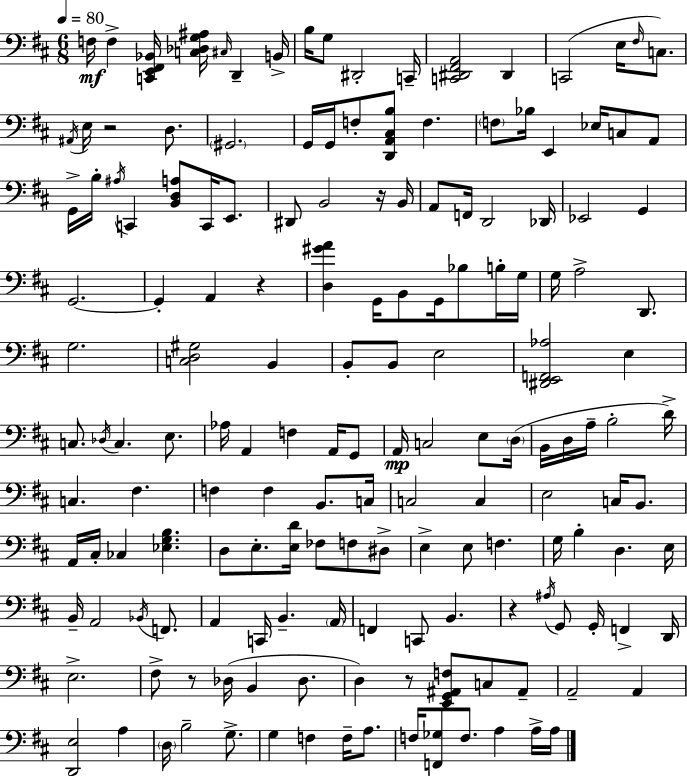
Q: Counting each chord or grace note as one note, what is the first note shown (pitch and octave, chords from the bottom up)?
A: F3